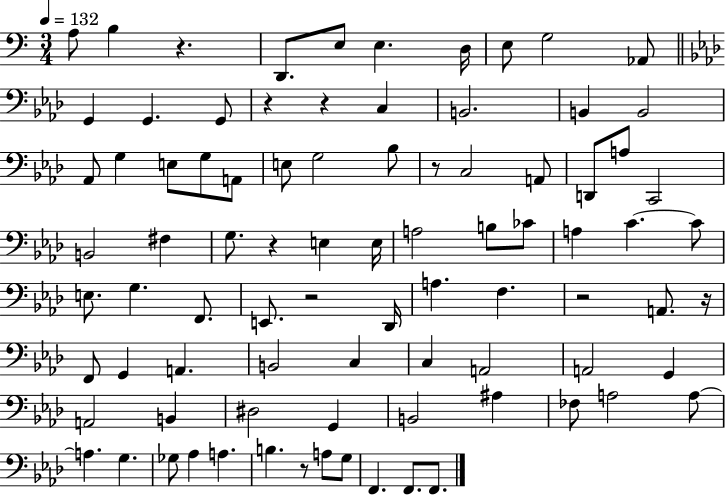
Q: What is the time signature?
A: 3/4